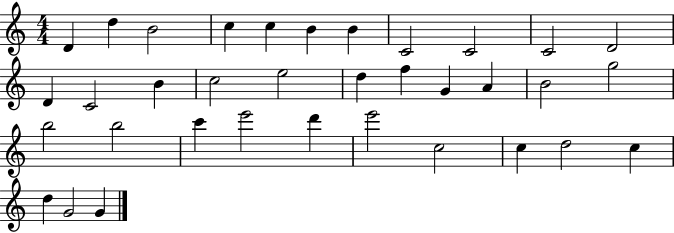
X:1
T:
M:4/4
L:1/8
K:C
D2 d2 B4 | c2 c2 B2 B2 | C4 C4 | C4 D4 |
D2 C4 B2 | c4 e4 | d2 f2 G2 A2 | B4 g4 |
b4 b4 | c'2 e'4 d'2 | e'4 c4 | c2 d4 c2 |
d2 G4 G2 |]